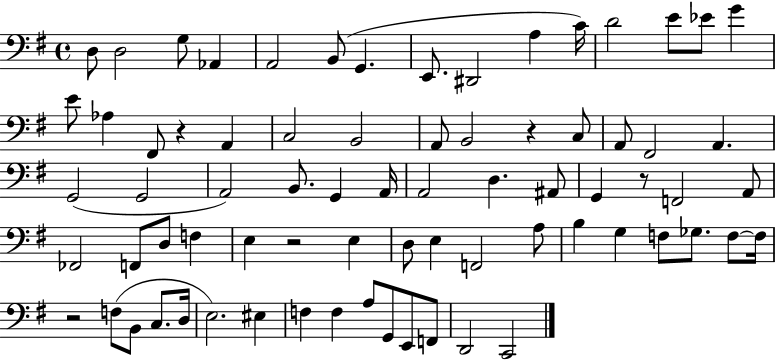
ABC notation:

X:1
T:
M:C
L:1/8
K:G clef=bass
D, D,4 G, _A,,2 | A,,4 (B,, G,,3 | E,,3/2 ^D,,4 A,2 C/2) | D4 E _E G2 |
E _A,2 F,, z2 =A,,2 | C,4 B,,4 | A,, B,,4 z2 C, | A,, F,,4 A,,3 |
(G,,4 G,,4 | A,,4) B,,3/2 G,,2 A,,/2 | A,,4 D,3 ^A,, | G,,2 z =F,,4 A,, |
_F,,4 =F,, D, =F,2 | E,2 z4 E,2 | D, E,2 =F,,4 A, | B,2 G,2 =F, _G,3/2 =F,- =F,/2 |
z4 (=F, B,, C,3/2 D,/2 | E,6) ^E,2 | =F,2 =F,2 A, G,, E,, =F,, | D,,4 C,,4 |]